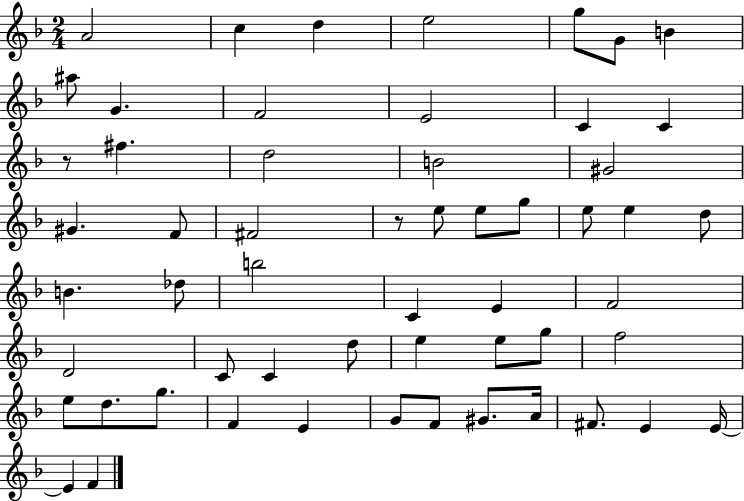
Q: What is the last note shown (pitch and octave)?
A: F4